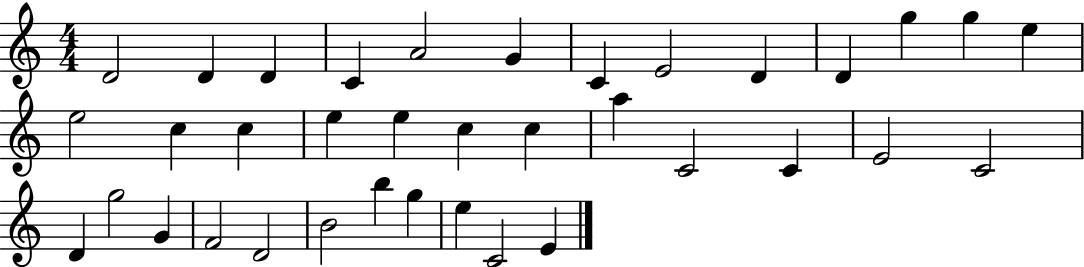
D4/h D4/q D4/q C4/q A4/h G4/q C4/q E4/h D4/q D4/q G5/q G5/q E5/q E5/h C5/q C5/q E5/q E5/q C5/q C5/q A5/q C4/h C4/q E4/h C4/h D4/q G5/h G4/q F4/h D4/h B4/h B5/q G5/q E5/q C4/h E4/q